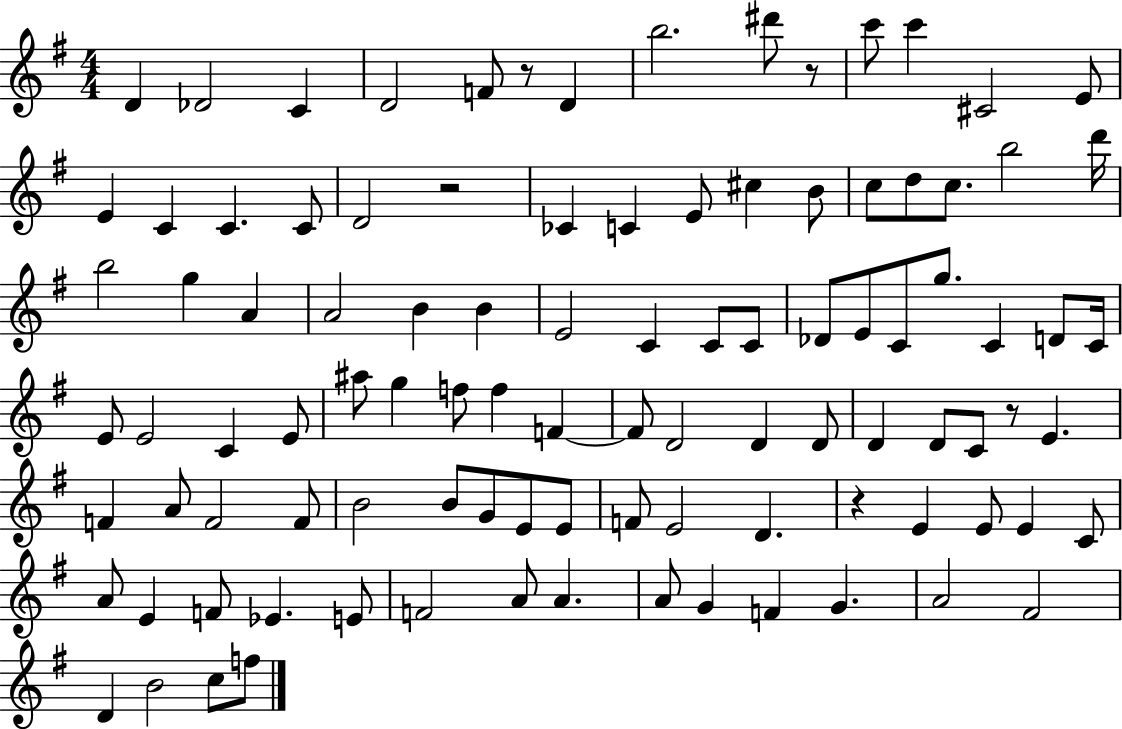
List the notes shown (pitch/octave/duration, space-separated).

D4/q Db4/h C4/q D4/h F4/e R/e D4/q B5/h. D#6/e R/e C6/e C6/q C#4/h E4/e E4/q C4/q C4/q. C4/e D4/h R/h Cb4/q C4/q E4/e C#5/q B4/e C5/e D5/e C5/e. B5/h D6/s B5/h G5/q A4/q A4/h B4/q B4/q E4/h C4/q C4/e C4/e Db4/e E4/e C4/e G5/e. C4/q D4/e C4/s E4/e E4/h C4/q E4/e A#5/e G5/q F5/e F5/q F4/q F4/e D4/h D4/q D4/e D4/q D4/e C4/e R/e E4/q. F4/q A4/e F4/h F4/e B4/h B4/e G4/e E4/e E4/e F4/e E4/h D4/q. R/q E4/q E4/e E4/q C4/e A4/e E4/q F4/e Eb4/q. E4/e F4/h A4/e A4/q. A4/e G4/q F4/q G4/q. A4/h F#4/h D4/q B4/h C5/e F5/e